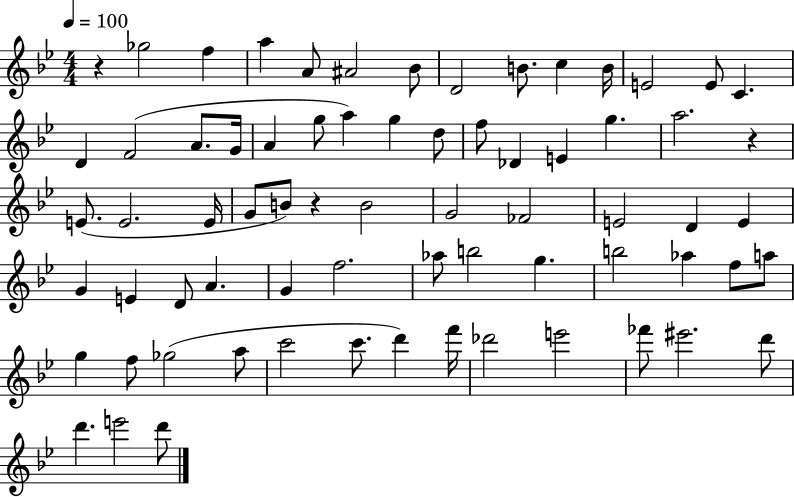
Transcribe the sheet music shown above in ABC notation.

X:1
T:
M:4/4
L:1/8
Q:1/4=100
K:Bb
z2 _g4 f2 | a2 A ^A4 B | D4 =B3/2 c2 =B/2 | =E4 =E C3 |
D2 (F4 A3/2 G/2 | A2 g a2) g2 d | f _D2 =E2 g3 | a6 z2 |
(=E3/2 =E6 =E/2 | G =B) z2 =B4 | G4 _F4 | =E4 D2 =E2 |
G2 =E2 D A3 | G2 f6 | _a =b4 g3 | =b4 _a2 f =a |
g2 f (_g4 a | c'4 c'3/2 d'2) f'/2 | _d'4 =e'4 | _f' ^e'6 d' |
d'3 =e'4 d' |]